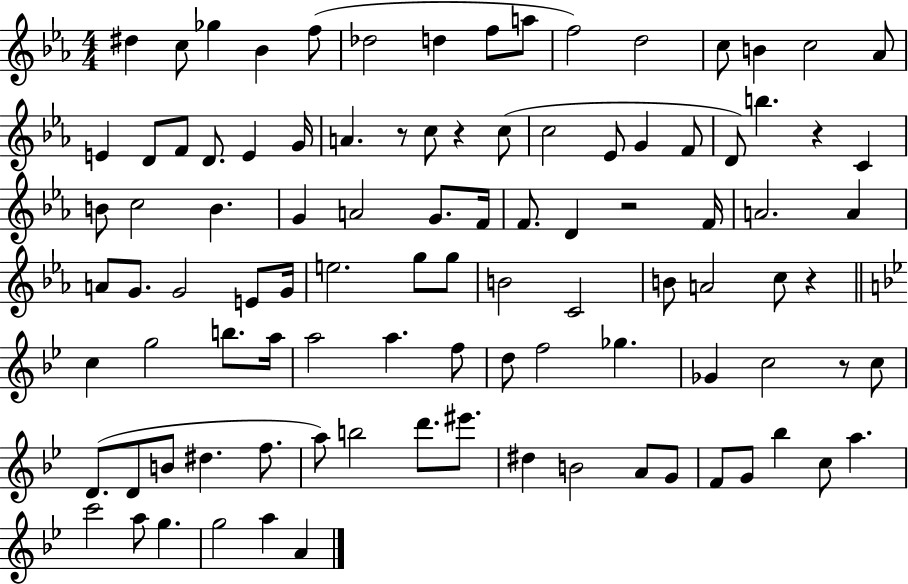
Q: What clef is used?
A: treble